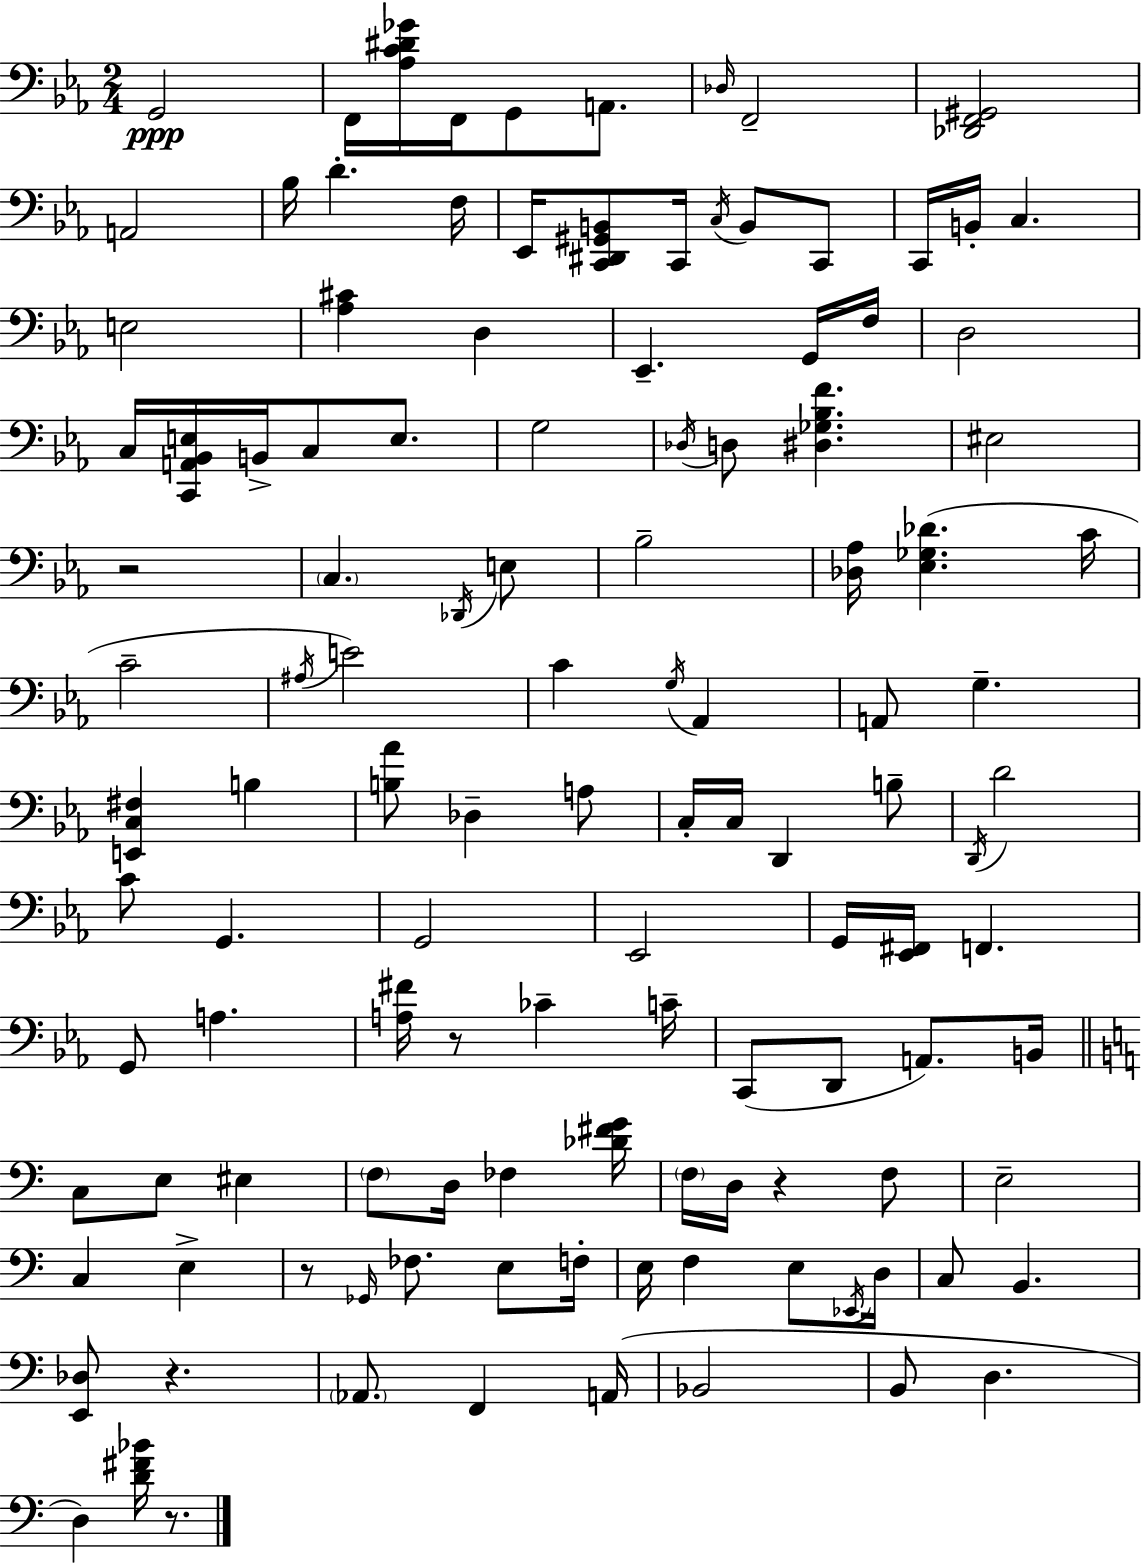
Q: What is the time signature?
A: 2/4